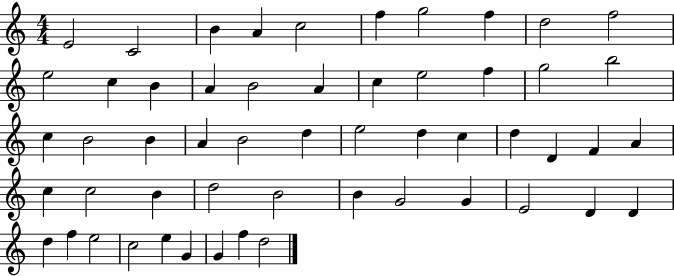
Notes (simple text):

E4/h C4/h B4/q A4/q C5/h F5/q G5/h F5/q D5/h F5/h E5/h C5/q B4/q A4/q B4/h A4/q C5/q E5/h F5/q G5/h B5/h C5/q B4/h B4/q A4/q B4/h D5/q E5/h D5/q C5/q D5/q D4/q F4/q A4/q C5/q C5/h B4/q D5/h B4/h B4/q G4/h G4/q E4/h D4/q D4/q D5/q F5/q E5/h C5/h E5/q G4/q G4/q F5/q D5/h